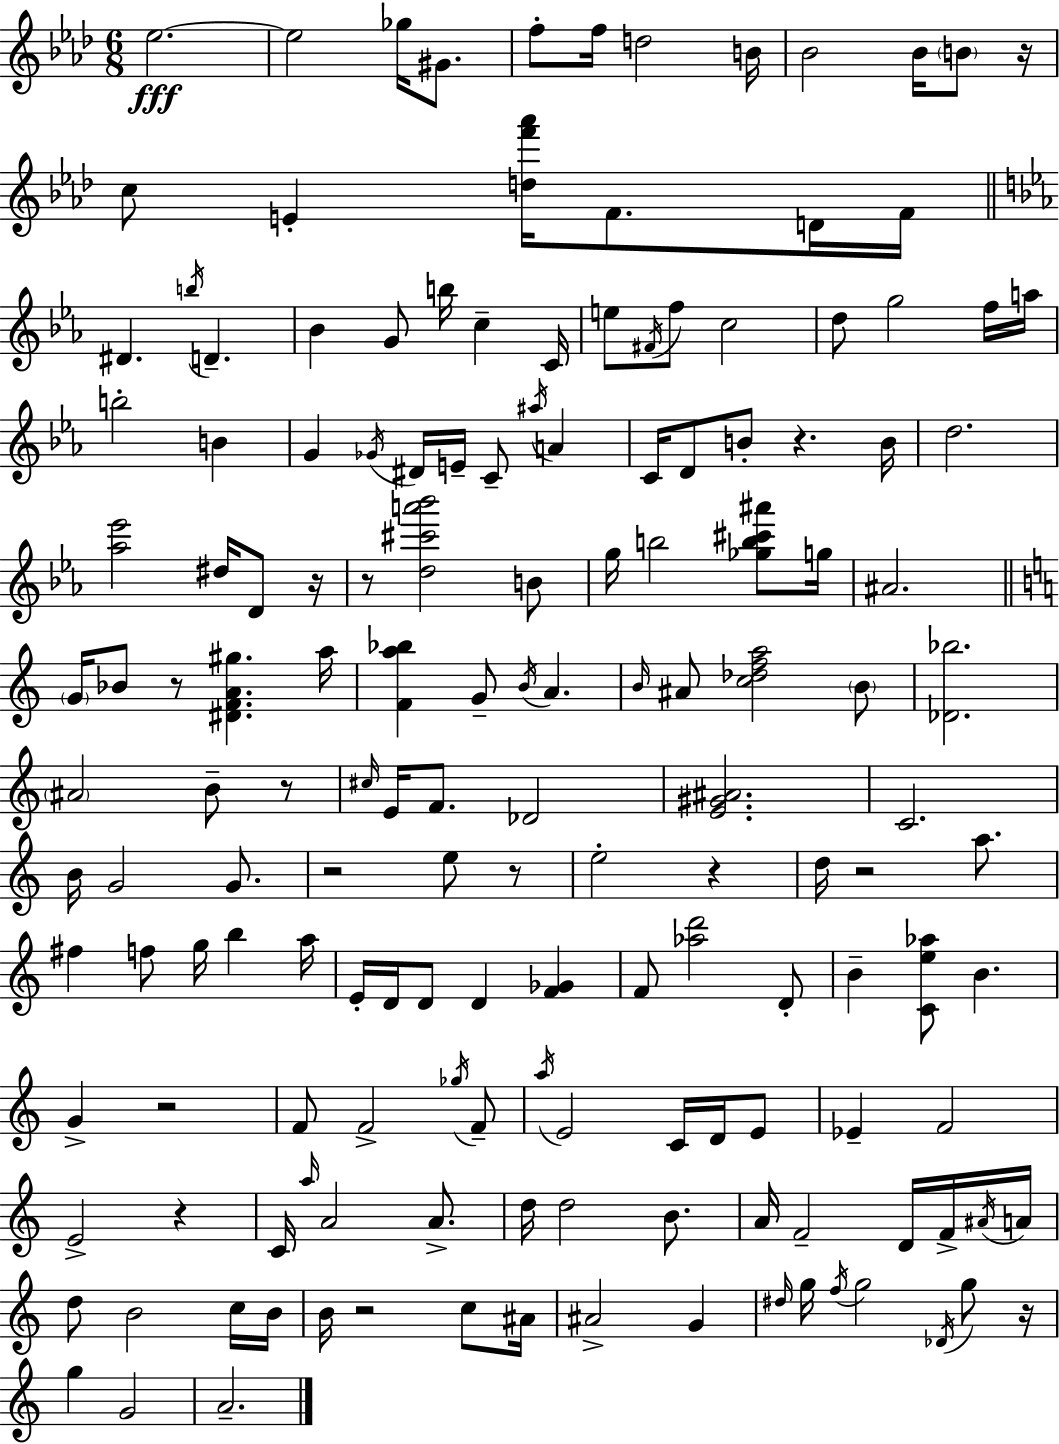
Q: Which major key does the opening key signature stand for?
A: Ab major